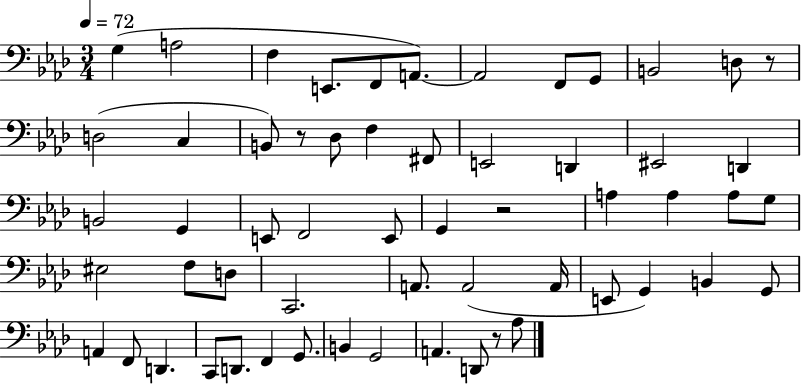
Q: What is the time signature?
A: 3/4